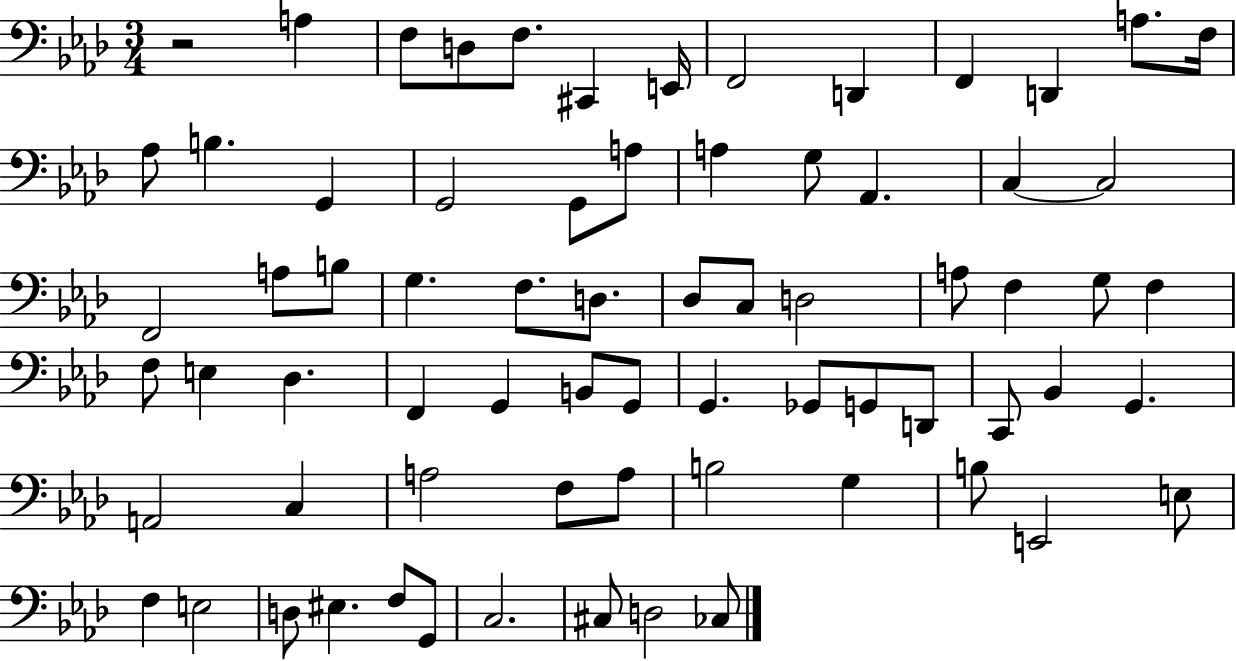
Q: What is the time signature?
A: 3/4